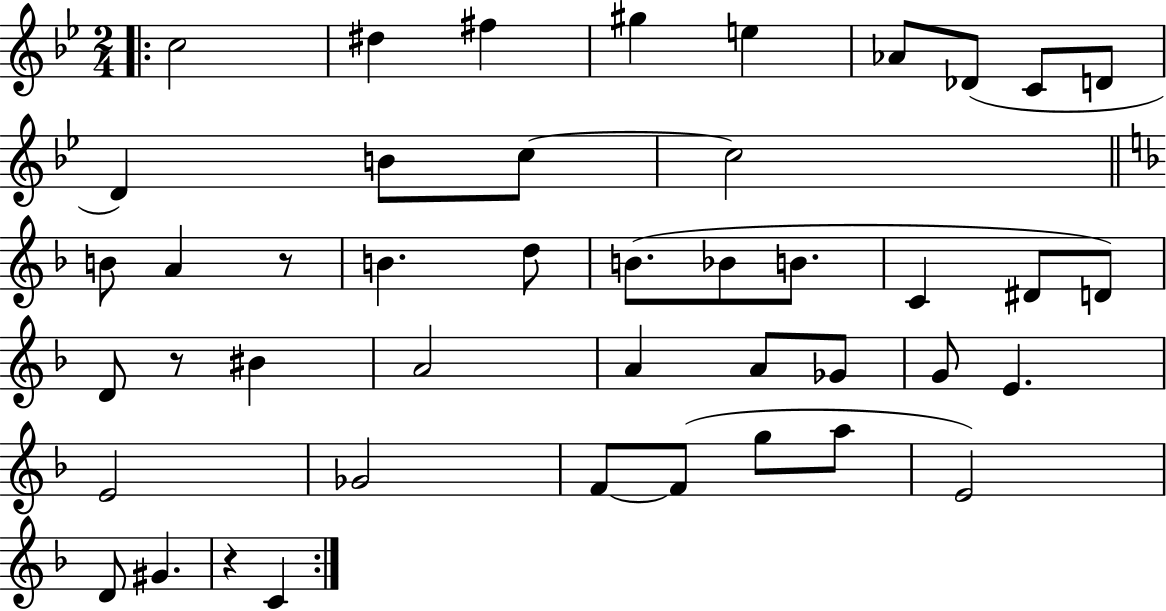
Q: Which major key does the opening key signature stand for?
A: Bb major